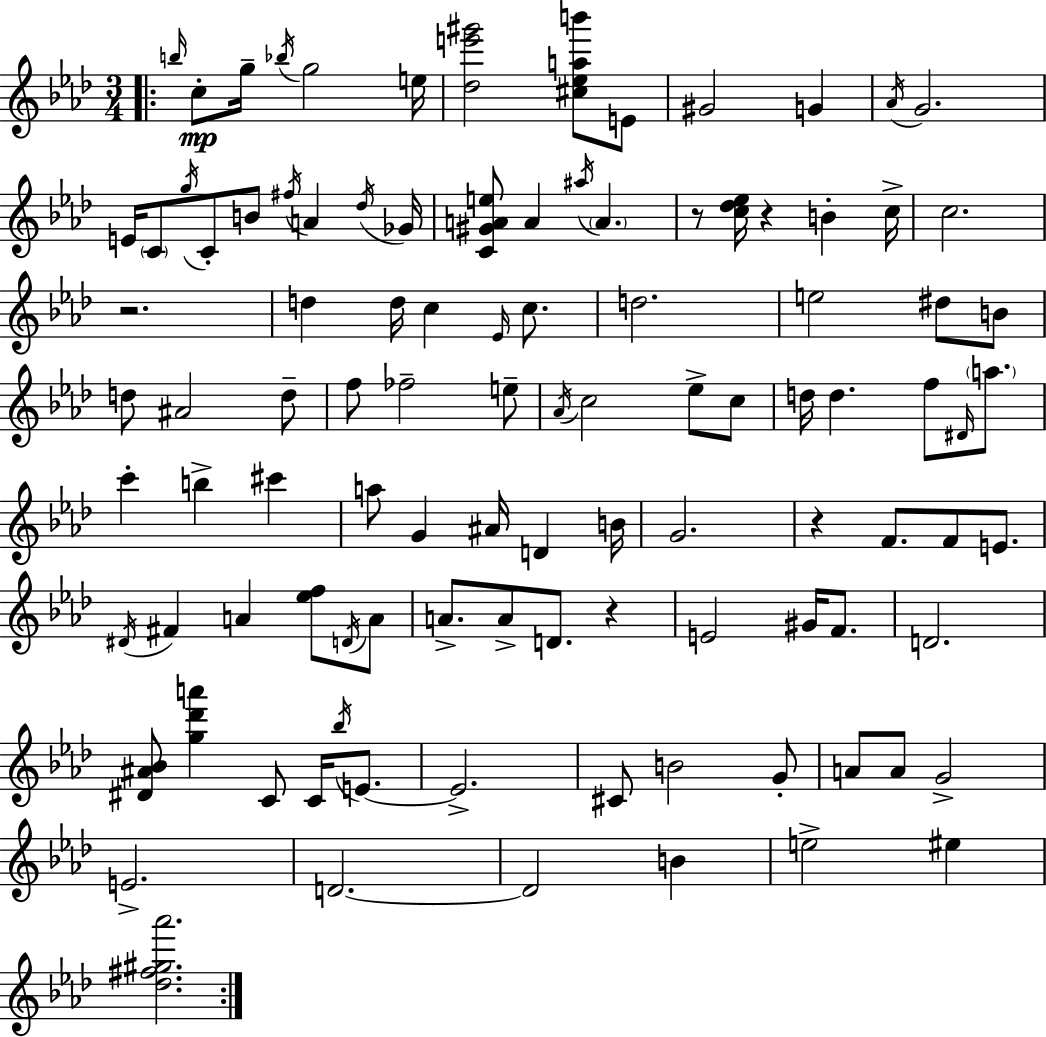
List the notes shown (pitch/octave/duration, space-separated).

{B5/s} C5/e G5/s {Bb5/s} G5/h E5/s [Db5,E6,G#6]/h [C#5,Eb5,A5,B6]/e E4/e G#4/h G4/q {Ab4/s} G4/h. E4/s C4/e {G5/s} C4/e B4/e {F#5/s} A4/q {Db5/s} Gb4/s [C4,G#4,A4,E5]/e A4/q {A#5/s} A4/q. R/e [C5,Db5,Eb5]/s R/q B4/q C5/s C5/h. R/h. D5/q D5/s C5/q {Eb4/s} C5/e. D5/h. E5/h D#5/e B4/e D5/e A#4/h D5/e F5/e Fb5/h E5/e {Ab4/s} C5/h Eb5/e C5/e D5/s D5/q. F5/e {D#4/s} A5/e. C6/q B5/q C#6/q A5/e G4/q A#4/s D4/q B4/s G4/h. R/q F4/e. F4/e E4/e. {D#4/s} F#4/q A4/q [Eb5,F5]/e {D4/s} A4/e A4/e. A4/e D4/e. R/q E4/h G#4/s F4/e. D4/h. [D#4,A#4,Bb4]/e [G5,Db6,A6]/q C4/e C4/s {Bb5/s} E4/e. E4/h. C#4/e B4/h G4/e A4/e A4/e G4/h E4/h. D4/h. D4/h B4/q E5/h E#5/q [Db5,F#5,G#5,Ab6]/h.